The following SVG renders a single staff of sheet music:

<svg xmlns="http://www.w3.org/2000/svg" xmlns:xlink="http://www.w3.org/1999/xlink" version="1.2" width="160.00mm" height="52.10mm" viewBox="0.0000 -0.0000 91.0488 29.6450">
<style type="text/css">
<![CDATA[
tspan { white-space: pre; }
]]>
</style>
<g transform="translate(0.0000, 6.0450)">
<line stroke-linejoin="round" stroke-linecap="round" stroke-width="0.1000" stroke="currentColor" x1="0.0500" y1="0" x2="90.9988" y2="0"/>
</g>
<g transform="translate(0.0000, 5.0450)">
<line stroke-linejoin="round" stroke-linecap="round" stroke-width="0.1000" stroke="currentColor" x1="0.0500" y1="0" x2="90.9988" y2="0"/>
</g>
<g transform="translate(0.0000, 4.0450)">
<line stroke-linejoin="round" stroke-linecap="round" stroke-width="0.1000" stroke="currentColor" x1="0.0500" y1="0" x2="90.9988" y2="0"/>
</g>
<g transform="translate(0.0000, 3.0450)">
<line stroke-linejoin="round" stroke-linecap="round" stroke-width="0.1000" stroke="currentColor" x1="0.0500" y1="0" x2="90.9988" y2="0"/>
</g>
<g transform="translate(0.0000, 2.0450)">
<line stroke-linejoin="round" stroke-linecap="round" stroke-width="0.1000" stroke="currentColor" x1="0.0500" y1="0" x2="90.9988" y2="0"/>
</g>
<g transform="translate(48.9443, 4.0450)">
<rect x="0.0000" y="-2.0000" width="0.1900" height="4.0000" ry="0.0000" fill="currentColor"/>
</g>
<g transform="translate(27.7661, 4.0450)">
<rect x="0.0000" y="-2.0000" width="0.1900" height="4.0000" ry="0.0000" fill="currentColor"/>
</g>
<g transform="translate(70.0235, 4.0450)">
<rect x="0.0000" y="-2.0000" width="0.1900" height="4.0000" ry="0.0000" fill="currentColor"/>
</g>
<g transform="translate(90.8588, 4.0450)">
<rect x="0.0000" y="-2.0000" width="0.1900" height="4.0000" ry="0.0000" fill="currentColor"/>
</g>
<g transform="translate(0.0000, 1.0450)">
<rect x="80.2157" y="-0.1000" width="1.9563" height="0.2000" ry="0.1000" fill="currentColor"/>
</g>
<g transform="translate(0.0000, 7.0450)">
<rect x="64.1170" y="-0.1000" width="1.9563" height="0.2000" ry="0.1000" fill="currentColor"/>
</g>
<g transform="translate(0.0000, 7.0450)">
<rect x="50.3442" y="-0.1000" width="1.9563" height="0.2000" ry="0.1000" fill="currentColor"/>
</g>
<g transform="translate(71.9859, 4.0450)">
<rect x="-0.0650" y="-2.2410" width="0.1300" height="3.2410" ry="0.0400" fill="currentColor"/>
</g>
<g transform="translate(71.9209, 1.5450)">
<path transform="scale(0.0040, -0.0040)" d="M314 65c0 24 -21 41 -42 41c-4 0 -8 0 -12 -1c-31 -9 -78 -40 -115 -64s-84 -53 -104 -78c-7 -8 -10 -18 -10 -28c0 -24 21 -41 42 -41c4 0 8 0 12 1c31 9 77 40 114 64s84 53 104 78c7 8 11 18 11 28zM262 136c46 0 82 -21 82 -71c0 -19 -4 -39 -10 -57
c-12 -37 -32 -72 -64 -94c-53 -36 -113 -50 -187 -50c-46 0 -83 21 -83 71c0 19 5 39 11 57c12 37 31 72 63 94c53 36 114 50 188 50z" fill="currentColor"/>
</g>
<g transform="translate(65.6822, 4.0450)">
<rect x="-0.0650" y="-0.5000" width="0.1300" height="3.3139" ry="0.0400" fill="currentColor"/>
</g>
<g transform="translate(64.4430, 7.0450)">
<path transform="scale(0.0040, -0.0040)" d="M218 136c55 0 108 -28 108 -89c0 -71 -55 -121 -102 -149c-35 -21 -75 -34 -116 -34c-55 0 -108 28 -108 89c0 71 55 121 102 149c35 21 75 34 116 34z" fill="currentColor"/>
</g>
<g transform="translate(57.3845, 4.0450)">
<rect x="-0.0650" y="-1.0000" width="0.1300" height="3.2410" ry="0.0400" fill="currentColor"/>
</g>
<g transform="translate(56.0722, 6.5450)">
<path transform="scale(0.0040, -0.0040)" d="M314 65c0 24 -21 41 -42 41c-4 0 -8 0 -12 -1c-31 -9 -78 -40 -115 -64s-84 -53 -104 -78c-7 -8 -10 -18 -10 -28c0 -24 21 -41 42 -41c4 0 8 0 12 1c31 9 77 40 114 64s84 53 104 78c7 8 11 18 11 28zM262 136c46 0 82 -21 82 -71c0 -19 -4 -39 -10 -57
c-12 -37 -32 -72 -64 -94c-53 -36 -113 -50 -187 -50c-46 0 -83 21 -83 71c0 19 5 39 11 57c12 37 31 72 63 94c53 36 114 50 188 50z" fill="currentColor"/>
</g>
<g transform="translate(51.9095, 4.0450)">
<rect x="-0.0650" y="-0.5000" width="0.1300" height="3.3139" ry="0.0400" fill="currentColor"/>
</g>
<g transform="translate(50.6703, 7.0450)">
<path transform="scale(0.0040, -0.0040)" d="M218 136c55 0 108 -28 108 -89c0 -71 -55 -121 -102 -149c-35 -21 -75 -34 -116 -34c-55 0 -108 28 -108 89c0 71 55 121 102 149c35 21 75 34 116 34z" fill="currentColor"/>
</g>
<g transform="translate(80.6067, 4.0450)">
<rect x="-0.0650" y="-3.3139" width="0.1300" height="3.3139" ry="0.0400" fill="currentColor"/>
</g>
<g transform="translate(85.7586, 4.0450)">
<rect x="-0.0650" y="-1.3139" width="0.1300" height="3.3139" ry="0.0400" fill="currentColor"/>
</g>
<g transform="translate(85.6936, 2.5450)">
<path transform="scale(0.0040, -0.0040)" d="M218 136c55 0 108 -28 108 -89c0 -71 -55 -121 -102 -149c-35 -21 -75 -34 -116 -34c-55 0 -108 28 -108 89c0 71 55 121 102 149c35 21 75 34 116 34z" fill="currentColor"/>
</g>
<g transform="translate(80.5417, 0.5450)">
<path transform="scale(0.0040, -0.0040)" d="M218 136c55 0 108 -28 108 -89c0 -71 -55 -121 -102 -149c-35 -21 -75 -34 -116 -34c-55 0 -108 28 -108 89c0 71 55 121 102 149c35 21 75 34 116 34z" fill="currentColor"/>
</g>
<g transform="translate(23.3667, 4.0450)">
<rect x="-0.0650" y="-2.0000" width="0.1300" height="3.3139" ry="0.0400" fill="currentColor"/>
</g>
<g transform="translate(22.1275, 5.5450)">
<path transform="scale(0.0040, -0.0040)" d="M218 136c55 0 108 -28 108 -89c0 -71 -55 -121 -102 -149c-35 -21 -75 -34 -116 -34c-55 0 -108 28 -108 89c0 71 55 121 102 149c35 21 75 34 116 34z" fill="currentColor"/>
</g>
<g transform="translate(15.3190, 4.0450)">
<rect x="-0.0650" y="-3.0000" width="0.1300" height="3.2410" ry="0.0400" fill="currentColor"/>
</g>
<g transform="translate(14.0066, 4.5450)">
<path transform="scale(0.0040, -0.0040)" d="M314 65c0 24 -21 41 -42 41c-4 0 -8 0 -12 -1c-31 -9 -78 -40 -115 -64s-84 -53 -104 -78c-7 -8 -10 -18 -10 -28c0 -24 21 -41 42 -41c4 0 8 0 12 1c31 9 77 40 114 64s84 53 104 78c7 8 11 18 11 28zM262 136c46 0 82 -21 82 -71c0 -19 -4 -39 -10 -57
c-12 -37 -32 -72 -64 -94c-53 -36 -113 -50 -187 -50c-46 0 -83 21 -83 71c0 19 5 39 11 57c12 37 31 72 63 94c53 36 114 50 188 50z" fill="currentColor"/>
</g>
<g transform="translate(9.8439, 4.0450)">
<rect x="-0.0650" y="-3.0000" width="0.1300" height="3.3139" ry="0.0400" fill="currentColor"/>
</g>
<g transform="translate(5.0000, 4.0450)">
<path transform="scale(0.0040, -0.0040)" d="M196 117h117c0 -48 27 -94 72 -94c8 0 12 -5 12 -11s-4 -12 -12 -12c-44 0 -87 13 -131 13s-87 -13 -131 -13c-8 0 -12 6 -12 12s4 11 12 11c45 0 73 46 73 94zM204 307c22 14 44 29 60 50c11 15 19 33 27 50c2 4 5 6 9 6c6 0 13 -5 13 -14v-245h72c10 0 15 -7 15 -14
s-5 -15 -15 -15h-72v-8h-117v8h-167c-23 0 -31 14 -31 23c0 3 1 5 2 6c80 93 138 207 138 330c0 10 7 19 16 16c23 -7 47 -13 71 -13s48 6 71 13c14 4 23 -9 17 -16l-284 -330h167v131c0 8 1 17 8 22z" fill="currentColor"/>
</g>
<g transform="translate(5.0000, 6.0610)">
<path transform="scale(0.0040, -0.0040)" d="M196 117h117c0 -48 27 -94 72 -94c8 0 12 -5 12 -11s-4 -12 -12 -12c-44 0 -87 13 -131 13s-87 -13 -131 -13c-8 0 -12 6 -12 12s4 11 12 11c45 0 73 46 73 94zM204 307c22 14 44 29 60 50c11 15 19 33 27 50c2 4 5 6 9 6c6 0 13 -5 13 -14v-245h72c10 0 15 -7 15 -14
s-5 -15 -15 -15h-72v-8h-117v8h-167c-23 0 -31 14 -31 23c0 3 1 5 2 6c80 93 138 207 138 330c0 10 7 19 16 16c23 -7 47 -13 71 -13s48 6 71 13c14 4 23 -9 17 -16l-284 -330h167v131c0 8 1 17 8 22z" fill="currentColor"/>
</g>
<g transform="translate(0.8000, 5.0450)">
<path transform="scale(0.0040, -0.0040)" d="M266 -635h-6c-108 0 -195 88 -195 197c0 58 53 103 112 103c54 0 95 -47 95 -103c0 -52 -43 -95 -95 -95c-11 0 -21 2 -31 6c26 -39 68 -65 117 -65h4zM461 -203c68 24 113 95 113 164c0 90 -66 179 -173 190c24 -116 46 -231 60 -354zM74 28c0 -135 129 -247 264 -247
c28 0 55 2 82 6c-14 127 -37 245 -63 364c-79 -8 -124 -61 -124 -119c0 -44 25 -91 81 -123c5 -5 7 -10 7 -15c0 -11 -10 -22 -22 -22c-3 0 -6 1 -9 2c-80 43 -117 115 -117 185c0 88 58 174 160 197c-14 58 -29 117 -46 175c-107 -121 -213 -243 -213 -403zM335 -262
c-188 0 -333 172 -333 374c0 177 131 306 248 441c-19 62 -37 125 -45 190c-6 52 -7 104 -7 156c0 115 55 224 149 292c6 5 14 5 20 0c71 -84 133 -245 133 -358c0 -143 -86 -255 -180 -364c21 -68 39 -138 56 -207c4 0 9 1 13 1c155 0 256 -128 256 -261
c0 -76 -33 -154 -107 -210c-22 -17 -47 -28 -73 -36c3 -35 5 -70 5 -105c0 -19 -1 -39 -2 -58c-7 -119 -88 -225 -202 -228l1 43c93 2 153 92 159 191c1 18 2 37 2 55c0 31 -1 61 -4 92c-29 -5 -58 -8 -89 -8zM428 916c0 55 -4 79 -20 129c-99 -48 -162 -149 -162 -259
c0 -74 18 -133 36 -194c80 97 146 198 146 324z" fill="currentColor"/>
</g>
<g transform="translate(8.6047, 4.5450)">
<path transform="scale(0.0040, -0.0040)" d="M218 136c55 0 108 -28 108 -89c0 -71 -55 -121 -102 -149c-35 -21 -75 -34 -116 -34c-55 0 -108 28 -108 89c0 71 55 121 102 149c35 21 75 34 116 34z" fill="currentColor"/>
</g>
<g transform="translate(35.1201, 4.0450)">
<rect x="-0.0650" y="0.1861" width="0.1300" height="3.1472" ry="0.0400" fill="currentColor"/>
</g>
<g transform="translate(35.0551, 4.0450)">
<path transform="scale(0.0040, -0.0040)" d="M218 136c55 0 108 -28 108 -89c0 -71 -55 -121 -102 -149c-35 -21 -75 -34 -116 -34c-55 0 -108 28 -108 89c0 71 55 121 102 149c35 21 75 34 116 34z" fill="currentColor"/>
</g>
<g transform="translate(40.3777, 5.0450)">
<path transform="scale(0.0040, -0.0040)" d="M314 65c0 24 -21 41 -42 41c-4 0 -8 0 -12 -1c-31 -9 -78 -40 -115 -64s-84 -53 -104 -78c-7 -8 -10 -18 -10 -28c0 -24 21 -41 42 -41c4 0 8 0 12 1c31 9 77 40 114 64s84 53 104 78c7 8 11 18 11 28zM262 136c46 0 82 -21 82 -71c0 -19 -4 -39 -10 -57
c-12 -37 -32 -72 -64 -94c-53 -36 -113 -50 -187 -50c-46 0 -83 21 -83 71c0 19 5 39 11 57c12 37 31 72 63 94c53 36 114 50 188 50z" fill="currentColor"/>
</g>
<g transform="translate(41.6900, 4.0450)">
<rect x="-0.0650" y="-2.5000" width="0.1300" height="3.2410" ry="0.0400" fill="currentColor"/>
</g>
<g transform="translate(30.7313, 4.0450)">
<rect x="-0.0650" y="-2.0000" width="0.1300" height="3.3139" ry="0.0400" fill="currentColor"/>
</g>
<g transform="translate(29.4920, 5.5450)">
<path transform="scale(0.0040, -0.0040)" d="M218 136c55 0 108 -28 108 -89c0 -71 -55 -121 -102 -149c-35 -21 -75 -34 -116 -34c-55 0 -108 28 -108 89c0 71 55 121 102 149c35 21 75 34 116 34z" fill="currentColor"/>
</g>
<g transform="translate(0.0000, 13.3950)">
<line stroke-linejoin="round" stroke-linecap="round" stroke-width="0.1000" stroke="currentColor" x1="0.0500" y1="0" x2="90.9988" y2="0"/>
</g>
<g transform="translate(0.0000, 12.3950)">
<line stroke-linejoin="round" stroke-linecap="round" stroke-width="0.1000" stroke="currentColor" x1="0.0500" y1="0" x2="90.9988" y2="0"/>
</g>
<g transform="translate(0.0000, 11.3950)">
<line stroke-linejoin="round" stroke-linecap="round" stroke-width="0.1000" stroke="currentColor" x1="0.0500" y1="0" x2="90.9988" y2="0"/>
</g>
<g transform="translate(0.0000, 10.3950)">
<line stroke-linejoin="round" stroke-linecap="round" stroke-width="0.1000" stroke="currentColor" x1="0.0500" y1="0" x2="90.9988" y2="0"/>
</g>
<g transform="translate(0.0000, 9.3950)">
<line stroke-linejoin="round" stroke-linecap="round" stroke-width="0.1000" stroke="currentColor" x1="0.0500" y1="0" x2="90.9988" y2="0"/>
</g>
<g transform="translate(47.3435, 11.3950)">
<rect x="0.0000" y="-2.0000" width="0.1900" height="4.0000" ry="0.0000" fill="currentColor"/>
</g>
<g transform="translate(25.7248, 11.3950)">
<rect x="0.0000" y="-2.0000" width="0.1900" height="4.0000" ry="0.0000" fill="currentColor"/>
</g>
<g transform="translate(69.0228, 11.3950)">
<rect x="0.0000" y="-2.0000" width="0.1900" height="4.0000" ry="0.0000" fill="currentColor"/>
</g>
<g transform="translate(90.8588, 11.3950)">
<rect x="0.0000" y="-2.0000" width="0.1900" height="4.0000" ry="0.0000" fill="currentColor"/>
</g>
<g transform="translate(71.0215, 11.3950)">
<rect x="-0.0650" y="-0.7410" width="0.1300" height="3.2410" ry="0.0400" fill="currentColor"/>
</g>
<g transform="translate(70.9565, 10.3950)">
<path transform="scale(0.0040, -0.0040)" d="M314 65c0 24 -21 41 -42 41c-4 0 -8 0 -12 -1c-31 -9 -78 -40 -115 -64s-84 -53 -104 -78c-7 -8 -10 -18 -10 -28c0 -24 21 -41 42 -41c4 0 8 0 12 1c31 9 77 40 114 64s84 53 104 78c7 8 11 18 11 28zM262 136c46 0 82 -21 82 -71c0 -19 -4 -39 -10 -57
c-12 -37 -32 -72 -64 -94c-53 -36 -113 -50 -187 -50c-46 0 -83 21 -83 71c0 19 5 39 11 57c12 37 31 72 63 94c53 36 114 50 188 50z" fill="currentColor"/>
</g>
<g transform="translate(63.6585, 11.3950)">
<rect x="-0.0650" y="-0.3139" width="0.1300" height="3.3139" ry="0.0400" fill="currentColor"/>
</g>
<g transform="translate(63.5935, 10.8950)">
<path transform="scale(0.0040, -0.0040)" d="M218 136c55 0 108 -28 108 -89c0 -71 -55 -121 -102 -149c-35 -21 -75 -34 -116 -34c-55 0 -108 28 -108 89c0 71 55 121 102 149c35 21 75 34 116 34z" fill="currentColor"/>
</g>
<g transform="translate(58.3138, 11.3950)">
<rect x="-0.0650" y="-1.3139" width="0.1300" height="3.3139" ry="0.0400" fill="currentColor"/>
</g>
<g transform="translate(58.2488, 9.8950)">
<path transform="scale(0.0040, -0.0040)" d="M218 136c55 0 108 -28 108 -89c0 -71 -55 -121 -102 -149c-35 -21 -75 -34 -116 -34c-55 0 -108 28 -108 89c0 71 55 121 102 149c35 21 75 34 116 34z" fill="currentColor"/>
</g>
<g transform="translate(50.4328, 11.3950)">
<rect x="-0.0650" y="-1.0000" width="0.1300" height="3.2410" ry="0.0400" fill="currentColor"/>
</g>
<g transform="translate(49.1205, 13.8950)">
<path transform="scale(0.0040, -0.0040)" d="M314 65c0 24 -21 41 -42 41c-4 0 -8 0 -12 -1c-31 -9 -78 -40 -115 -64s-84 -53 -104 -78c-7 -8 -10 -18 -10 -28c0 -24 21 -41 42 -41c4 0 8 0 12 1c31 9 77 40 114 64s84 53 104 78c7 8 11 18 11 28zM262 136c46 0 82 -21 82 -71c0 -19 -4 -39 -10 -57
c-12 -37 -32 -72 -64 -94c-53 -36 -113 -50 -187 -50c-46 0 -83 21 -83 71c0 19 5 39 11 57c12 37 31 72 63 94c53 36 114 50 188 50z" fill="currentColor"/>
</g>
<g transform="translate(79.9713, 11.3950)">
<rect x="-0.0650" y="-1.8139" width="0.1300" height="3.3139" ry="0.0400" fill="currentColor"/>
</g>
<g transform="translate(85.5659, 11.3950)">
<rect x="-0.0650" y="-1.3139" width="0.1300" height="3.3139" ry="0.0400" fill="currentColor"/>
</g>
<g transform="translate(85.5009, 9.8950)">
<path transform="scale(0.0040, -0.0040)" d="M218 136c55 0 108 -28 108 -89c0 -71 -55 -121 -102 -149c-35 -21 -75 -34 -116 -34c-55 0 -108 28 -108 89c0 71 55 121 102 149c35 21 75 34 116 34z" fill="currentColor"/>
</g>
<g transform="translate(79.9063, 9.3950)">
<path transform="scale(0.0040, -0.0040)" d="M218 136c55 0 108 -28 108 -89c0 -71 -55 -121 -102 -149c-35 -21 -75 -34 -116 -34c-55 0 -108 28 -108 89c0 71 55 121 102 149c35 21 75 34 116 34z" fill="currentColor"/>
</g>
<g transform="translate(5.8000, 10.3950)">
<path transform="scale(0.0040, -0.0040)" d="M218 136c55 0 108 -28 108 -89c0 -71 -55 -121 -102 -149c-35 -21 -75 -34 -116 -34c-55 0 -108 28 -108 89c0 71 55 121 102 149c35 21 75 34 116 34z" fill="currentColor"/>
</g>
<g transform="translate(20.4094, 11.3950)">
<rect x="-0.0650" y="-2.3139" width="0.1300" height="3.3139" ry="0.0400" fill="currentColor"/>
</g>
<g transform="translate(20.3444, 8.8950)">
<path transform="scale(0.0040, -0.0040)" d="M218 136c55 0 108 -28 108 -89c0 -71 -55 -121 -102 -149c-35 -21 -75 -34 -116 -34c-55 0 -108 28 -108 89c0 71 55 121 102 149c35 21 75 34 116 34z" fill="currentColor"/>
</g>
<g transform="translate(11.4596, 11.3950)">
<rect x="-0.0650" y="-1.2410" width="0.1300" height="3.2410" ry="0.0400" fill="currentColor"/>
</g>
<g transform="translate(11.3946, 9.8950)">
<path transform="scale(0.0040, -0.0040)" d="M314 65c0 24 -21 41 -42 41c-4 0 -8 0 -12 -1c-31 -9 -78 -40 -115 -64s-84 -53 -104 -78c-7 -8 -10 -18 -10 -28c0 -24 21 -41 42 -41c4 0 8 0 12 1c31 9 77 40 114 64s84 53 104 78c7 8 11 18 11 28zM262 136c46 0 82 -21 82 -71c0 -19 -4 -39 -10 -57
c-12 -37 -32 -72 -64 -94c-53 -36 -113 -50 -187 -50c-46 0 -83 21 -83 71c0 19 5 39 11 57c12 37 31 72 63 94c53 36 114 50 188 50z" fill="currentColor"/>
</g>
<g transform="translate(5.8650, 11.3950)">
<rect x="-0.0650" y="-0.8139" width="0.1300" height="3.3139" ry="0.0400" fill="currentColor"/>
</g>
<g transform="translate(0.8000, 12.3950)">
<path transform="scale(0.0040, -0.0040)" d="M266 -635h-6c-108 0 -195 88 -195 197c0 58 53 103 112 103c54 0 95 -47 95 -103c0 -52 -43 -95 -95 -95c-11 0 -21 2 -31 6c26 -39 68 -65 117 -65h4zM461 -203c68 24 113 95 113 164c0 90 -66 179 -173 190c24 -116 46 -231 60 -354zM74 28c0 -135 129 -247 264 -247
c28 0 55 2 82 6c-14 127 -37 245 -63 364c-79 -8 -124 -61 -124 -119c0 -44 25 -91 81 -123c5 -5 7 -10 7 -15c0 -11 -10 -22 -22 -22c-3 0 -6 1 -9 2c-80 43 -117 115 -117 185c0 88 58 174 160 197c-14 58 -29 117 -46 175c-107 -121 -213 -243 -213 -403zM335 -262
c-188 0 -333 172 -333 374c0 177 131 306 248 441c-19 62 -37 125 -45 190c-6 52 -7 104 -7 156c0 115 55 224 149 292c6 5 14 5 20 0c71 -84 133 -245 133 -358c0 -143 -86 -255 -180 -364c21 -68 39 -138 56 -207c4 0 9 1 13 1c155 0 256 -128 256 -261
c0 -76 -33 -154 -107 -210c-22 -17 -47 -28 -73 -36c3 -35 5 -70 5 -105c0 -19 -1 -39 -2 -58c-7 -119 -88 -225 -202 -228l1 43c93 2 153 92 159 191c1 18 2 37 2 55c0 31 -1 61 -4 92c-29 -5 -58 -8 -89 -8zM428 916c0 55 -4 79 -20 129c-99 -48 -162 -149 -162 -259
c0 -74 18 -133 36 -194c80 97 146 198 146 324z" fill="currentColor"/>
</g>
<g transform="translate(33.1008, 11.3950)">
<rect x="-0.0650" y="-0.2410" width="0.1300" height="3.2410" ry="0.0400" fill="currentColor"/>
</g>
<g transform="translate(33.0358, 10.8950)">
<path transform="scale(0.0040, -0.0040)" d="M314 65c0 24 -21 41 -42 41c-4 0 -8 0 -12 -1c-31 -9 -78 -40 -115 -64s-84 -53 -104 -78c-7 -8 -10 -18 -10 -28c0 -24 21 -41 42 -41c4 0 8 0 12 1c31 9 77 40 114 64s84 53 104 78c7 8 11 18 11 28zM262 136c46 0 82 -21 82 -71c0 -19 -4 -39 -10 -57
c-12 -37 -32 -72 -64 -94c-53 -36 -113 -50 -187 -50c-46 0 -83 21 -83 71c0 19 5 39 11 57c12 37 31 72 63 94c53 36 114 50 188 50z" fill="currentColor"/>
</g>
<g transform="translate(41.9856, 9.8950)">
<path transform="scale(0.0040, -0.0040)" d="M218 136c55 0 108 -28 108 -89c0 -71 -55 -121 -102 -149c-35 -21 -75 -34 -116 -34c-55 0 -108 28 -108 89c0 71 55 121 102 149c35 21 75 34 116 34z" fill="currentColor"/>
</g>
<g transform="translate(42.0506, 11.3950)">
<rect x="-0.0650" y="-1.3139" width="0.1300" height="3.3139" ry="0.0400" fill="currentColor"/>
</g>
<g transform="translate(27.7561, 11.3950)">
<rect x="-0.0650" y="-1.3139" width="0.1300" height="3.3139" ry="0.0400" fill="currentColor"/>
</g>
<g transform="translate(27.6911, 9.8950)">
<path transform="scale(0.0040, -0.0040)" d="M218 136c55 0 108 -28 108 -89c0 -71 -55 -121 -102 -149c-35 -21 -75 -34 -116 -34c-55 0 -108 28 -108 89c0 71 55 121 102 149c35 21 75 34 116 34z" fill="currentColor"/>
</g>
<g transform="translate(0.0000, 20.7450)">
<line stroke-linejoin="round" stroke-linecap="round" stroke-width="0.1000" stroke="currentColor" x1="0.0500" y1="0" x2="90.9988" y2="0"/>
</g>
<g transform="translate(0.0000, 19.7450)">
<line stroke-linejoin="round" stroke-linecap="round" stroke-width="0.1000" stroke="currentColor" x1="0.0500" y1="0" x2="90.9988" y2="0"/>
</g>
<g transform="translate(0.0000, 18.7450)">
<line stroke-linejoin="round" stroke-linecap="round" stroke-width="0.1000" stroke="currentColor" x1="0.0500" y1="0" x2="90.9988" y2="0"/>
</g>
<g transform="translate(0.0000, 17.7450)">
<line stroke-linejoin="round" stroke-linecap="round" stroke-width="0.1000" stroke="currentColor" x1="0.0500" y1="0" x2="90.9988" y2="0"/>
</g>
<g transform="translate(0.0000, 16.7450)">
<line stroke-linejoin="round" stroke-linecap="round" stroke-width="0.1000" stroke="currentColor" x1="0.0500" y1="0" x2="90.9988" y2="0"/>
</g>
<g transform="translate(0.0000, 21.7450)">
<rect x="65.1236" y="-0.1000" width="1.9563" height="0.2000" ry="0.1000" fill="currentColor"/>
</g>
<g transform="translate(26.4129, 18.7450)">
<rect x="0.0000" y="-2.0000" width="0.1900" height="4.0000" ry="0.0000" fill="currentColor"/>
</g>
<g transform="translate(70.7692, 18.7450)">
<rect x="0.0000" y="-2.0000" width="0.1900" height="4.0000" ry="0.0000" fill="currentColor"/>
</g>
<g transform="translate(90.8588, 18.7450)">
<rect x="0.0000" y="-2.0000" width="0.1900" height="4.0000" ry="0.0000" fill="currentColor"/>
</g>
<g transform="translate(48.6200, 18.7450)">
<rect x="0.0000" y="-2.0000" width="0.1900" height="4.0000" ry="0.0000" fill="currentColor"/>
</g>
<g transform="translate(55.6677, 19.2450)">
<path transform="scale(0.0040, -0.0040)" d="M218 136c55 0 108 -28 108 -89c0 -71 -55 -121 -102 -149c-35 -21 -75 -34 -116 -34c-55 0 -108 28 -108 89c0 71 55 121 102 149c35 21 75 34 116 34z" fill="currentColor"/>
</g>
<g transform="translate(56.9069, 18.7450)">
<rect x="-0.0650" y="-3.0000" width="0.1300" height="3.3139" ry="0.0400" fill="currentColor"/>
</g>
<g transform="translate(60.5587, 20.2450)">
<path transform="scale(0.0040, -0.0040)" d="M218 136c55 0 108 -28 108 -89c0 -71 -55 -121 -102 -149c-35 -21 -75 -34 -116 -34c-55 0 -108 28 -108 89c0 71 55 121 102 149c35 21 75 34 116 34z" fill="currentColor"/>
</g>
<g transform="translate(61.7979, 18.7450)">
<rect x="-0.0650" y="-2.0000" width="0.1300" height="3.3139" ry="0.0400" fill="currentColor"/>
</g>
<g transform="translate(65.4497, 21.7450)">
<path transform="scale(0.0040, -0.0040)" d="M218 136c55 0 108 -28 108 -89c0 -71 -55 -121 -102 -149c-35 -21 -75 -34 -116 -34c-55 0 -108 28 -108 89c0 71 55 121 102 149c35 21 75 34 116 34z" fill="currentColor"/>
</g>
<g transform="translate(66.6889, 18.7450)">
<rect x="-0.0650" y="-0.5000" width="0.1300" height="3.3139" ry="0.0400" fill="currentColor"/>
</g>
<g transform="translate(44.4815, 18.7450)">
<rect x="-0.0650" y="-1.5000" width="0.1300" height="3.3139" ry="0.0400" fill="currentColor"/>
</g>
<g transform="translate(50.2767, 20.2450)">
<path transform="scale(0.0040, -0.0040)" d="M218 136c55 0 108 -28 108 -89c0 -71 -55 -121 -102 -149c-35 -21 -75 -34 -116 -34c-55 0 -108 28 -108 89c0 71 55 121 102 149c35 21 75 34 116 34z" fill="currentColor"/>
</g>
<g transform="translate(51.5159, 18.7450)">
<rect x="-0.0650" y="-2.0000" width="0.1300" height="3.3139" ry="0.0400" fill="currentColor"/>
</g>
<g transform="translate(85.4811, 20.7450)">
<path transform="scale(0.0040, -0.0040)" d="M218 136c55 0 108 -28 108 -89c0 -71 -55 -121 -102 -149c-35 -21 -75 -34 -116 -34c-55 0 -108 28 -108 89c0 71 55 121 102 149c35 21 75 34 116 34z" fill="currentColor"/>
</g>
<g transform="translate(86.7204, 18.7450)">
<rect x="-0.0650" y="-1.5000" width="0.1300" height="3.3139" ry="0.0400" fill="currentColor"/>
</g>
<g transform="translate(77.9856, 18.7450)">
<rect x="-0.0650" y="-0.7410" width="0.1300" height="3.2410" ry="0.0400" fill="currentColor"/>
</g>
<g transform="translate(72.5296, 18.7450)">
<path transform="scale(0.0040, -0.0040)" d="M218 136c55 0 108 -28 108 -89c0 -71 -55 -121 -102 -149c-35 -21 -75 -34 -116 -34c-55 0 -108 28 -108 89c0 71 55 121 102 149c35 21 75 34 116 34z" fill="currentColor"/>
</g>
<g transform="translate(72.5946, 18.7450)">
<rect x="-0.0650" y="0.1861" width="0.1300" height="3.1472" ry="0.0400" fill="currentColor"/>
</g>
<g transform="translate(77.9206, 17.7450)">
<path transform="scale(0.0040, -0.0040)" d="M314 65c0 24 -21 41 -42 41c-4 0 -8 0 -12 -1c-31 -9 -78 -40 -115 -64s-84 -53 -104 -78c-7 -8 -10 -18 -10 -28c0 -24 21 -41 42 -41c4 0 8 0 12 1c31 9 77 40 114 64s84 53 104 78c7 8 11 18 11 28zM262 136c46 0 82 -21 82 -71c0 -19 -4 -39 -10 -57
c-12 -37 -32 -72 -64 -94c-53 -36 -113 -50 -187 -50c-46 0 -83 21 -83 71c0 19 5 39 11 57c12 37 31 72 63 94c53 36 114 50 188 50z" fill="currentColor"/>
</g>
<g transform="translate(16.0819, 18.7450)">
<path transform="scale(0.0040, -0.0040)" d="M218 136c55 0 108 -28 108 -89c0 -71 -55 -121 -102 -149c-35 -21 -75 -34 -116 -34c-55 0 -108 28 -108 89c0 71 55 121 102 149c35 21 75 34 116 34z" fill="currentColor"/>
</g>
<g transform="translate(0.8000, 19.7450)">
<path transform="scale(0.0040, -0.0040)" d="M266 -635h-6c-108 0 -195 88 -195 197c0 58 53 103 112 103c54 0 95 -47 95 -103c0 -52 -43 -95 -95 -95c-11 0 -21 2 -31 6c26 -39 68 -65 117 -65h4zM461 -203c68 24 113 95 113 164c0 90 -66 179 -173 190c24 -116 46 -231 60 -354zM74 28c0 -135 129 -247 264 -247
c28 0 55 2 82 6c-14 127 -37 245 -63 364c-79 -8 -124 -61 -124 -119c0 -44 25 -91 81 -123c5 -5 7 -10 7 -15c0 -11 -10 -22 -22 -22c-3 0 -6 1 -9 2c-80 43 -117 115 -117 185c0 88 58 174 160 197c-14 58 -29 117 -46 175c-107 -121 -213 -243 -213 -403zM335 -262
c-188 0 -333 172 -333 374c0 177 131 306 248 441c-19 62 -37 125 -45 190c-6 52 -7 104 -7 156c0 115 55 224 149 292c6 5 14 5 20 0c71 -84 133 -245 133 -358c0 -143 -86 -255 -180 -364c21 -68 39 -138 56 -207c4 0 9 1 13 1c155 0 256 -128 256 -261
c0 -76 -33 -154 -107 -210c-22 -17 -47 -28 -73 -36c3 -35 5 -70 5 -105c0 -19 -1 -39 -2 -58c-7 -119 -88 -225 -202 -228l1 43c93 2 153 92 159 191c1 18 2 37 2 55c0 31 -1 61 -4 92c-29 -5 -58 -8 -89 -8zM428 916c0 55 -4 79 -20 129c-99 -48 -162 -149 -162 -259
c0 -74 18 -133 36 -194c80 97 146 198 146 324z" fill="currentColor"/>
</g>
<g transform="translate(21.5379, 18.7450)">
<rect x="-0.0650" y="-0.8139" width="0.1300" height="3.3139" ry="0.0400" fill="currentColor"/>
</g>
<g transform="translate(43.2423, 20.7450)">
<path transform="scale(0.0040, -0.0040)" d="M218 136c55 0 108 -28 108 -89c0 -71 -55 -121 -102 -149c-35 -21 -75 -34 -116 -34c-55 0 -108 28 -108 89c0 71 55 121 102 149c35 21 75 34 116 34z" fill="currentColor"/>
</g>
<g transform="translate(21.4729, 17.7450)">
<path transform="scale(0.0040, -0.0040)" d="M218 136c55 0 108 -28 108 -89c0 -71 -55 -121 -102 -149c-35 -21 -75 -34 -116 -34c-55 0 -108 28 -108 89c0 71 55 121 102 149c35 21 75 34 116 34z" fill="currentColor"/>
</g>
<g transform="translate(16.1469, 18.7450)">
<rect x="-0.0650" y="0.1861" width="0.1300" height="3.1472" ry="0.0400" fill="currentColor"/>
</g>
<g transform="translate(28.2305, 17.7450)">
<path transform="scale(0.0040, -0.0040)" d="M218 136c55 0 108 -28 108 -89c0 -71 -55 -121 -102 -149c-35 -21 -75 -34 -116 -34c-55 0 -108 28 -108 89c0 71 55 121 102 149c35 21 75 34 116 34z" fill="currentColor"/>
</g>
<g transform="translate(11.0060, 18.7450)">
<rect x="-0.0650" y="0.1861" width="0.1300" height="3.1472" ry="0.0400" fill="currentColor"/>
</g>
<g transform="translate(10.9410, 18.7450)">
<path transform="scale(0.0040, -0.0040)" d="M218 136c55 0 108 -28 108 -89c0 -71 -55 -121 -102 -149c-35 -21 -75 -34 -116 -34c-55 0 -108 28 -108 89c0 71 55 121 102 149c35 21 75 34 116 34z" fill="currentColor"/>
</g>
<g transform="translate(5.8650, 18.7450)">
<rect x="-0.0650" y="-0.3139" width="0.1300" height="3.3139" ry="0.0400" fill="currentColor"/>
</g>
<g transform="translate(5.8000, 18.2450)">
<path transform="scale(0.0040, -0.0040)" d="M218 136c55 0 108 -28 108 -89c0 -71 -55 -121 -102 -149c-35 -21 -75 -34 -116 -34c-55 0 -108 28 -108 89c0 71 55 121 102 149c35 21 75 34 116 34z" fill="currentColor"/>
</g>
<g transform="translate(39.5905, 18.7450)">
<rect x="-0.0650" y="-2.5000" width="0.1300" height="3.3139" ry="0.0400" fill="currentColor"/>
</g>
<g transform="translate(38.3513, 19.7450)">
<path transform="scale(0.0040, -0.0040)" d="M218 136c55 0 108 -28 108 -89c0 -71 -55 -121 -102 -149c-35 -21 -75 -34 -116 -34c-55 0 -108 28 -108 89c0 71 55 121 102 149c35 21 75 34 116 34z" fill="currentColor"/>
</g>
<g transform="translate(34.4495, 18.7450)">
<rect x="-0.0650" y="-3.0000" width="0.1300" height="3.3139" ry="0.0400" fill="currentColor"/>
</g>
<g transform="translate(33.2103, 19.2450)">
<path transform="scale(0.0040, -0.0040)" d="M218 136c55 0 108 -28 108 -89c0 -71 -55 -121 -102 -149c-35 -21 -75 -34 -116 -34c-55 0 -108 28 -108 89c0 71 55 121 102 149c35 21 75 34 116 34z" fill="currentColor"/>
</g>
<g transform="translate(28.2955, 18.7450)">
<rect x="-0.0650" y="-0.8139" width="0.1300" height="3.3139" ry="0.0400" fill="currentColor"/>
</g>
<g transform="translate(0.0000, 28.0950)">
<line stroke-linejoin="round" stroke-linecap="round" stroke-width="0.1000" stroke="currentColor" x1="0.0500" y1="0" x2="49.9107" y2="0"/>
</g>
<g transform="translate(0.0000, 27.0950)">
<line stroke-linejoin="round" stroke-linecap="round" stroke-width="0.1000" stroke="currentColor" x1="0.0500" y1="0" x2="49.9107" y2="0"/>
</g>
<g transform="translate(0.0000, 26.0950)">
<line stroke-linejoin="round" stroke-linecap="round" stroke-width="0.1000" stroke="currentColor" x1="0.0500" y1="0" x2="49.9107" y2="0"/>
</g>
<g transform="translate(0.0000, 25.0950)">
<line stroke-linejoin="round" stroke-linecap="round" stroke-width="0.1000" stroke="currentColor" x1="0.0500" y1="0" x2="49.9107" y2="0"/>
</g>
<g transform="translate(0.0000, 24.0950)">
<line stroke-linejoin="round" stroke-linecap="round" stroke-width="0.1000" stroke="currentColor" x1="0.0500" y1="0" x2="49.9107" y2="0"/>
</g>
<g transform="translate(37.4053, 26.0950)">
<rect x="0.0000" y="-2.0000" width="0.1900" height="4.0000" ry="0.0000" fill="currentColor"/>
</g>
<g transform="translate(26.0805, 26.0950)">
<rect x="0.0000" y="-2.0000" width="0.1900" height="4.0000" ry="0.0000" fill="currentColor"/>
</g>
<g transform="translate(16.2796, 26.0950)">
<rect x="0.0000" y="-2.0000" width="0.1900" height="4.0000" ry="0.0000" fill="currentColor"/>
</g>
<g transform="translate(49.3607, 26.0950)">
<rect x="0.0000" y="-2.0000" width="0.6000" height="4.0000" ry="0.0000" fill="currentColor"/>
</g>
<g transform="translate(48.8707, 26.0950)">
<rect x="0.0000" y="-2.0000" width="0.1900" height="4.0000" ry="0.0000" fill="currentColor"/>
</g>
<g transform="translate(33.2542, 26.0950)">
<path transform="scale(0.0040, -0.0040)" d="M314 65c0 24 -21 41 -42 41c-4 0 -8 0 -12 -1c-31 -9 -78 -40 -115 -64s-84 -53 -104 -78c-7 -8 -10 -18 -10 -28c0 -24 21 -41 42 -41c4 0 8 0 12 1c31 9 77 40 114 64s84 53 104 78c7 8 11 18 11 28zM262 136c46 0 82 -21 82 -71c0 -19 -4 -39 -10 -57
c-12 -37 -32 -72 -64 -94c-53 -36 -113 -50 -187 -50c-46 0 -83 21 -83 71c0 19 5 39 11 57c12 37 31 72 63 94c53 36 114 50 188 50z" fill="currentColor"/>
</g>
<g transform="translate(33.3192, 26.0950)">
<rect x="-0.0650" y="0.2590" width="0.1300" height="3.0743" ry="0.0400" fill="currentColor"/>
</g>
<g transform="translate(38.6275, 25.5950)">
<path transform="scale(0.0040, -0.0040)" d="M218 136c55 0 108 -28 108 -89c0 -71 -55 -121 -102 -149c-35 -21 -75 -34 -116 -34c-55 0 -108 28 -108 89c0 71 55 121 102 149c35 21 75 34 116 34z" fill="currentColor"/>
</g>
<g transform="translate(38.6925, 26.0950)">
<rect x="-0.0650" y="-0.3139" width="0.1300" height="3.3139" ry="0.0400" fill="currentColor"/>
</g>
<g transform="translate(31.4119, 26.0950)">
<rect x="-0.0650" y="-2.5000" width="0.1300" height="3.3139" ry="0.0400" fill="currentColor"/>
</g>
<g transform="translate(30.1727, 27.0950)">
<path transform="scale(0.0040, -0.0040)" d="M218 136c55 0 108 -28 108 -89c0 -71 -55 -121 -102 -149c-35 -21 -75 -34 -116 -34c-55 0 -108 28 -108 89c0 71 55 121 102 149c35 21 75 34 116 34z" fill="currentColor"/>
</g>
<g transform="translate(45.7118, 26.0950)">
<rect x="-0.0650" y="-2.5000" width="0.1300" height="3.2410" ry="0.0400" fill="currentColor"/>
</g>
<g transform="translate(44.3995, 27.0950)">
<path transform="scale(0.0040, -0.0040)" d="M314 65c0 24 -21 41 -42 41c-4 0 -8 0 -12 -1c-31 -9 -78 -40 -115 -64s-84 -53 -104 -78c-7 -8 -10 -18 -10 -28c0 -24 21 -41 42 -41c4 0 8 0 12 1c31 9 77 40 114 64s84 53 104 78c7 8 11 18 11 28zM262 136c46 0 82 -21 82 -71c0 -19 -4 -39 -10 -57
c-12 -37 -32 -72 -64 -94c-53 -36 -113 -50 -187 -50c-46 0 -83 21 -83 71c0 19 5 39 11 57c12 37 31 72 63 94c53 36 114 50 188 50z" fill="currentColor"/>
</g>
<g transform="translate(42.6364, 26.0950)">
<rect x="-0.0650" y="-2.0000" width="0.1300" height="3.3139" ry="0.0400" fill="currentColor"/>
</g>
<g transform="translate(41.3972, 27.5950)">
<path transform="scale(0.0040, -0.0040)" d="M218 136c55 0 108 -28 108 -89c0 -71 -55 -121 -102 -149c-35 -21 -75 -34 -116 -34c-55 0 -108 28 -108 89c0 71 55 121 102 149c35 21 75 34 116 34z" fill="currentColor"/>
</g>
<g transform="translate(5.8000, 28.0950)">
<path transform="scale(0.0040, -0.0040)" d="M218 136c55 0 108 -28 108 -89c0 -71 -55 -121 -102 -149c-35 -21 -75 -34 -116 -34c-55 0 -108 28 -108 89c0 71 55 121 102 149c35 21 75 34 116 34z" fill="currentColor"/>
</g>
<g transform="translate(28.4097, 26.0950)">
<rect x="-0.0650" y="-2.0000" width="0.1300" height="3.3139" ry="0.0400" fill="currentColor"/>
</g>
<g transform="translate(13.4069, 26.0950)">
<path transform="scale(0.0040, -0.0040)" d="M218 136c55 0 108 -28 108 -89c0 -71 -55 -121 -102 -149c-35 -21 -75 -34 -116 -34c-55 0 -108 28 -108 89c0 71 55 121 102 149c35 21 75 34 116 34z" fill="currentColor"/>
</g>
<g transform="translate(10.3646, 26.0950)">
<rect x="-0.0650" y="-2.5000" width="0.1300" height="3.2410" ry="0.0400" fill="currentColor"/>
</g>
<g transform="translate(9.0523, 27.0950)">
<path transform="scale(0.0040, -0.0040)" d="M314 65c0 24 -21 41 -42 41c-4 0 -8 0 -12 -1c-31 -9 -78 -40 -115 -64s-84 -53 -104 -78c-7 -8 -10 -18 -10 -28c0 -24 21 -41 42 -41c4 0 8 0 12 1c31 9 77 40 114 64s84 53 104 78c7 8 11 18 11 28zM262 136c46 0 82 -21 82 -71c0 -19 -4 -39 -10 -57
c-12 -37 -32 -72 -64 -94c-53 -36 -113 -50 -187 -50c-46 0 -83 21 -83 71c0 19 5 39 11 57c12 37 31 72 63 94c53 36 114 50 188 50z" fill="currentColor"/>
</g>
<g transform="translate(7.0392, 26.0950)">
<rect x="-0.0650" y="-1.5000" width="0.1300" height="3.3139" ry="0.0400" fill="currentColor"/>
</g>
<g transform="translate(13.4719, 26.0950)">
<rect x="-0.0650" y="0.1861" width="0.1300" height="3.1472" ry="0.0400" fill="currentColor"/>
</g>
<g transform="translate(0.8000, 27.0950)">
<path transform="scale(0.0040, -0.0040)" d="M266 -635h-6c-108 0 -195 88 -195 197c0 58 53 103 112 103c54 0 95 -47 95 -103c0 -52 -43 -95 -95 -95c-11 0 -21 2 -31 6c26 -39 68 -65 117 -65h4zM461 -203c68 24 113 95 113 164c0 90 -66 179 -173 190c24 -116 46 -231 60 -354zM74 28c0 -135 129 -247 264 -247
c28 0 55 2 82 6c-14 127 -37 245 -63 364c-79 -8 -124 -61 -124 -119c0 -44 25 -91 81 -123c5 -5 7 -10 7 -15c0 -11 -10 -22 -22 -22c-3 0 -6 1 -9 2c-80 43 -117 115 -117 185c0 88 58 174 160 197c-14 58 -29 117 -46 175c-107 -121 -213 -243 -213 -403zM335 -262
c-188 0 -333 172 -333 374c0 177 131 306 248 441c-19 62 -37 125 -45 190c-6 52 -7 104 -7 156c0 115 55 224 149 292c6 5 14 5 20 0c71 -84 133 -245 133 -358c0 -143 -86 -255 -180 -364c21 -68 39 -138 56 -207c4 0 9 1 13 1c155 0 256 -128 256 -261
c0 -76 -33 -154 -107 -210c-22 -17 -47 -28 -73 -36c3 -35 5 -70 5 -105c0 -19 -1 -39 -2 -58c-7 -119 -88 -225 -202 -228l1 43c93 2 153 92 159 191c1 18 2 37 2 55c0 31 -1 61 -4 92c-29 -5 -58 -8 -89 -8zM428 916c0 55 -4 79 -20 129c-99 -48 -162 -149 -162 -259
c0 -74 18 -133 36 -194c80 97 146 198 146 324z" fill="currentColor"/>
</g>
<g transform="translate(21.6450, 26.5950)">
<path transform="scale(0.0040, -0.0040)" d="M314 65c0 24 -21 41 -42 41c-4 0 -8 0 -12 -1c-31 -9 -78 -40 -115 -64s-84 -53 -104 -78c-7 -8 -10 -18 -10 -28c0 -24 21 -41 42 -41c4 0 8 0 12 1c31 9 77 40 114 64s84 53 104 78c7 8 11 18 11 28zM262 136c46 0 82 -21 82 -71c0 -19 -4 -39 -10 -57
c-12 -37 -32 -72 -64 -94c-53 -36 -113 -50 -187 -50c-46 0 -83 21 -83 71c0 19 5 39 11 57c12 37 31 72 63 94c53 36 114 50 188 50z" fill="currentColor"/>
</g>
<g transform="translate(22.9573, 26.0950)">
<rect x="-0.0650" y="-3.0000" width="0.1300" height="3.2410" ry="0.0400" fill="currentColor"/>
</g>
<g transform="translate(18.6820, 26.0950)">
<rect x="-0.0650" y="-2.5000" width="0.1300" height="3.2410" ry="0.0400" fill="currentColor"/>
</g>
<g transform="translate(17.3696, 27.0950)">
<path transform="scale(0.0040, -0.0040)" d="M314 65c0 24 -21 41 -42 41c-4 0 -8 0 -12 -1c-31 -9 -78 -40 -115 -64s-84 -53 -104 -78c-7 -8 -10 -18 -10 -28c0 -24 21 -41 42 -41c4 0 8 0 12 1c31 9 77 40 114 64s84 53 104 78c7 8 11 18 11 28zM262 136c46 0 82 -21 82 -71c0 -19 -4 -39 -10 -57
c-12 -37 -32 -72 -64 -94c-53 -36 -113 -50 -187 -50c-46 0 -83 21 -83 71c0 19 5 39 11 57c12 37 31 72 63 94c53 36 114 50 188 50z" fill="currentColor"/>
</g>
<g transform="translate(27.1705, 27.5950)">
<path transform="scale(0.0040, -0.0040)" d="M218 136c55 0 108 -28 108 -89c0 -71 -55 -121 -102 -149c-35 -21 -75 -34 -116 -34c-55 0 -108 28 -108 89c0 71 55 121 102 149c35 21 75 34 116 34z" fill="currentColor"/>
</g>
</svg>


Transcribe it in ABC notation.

X:1
T:
M:4/4
L:1/8
K:C
A2 A4 F2 | F2 B2 G4 | C2 D4 C2 | g4 b2 e2 |
d2 e4 g2 | e2 c4 e2 | D4 e2 c2 | d4 f2 e2 |
c2 B2 B2 d2 | d2 A2 G2 E2 | F2 A2 F2 C2 | B2 d4 E2 |
E2 G4 B2 | G4 A4 | F2 G2 B4 | c2 F2 G4 |]